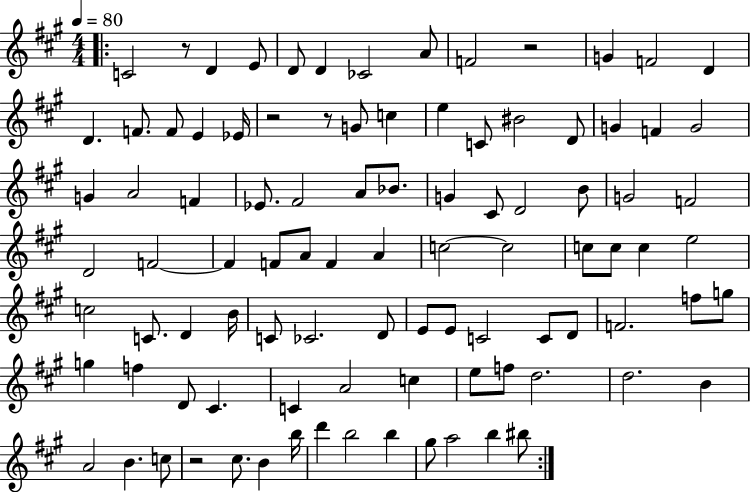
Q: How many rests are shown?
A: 5